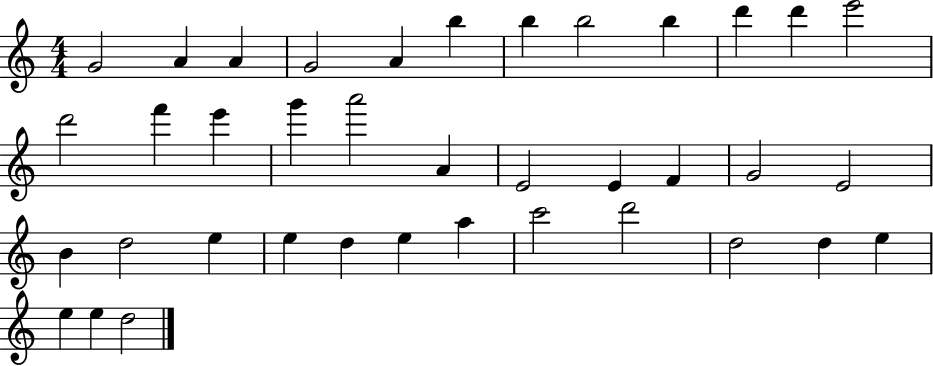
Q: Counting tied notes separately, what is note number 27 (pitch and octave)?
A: E5